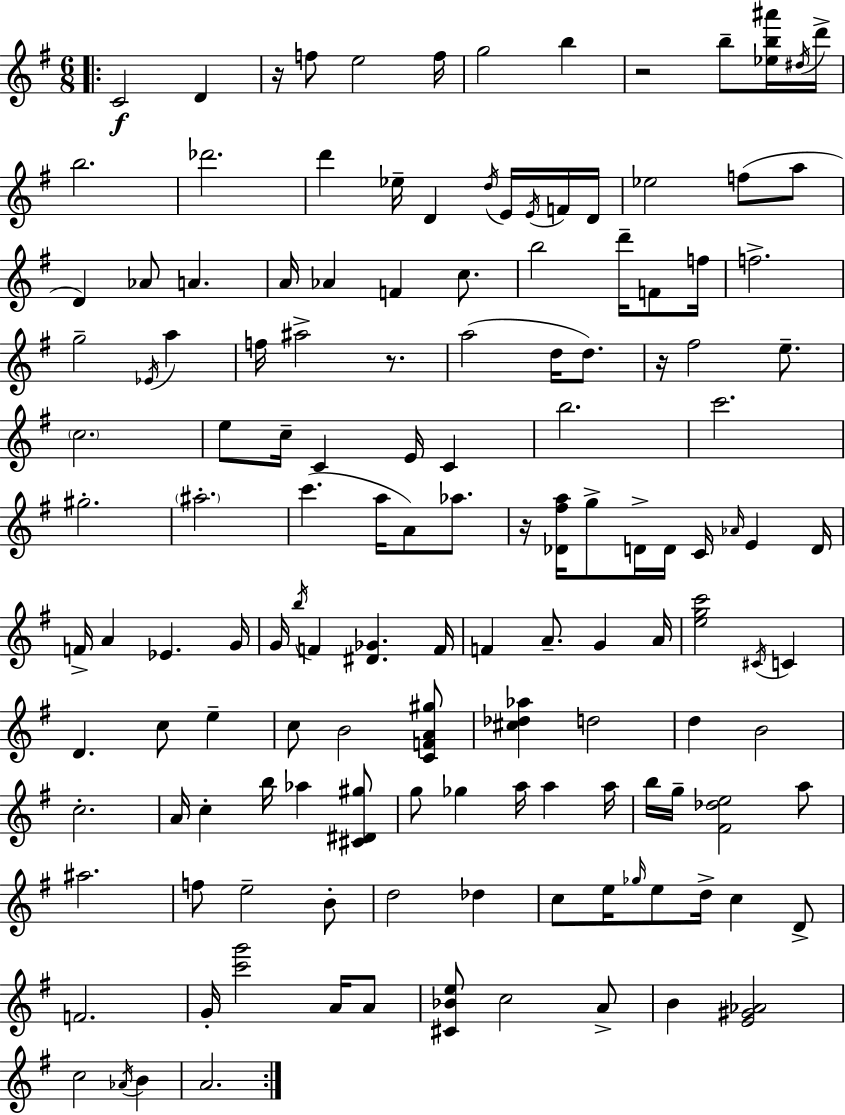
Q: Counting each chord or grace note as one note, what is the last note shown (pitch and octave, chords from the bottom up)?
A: A4